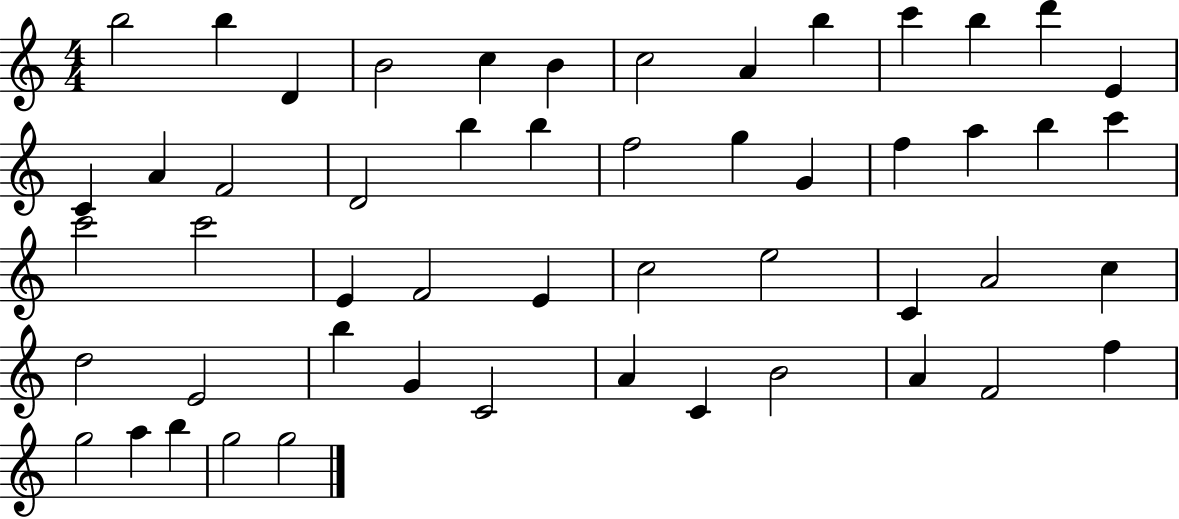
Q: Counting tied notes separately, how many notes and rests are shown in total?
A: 52